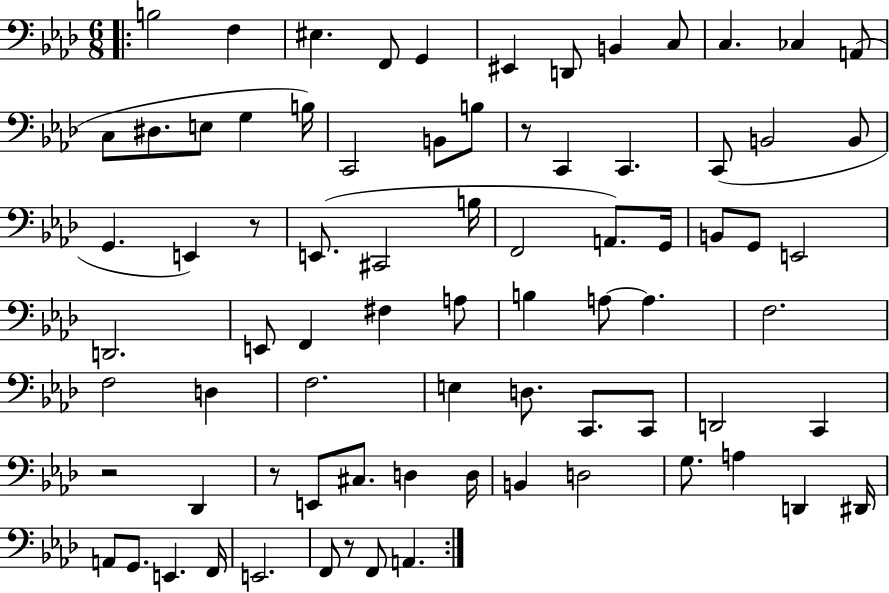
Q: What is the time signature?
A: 6/8